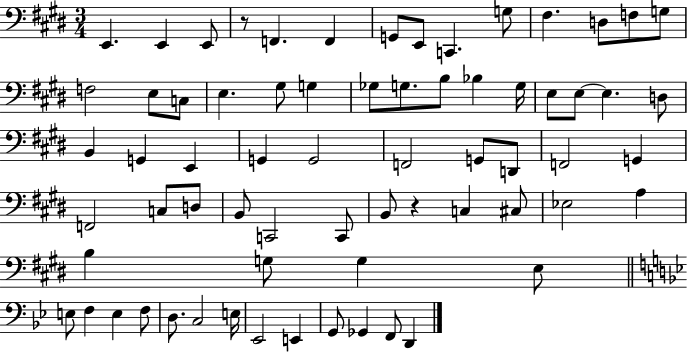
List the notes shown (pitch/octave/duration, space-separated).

E2/q. E2/q E2/e R/e F2/q. F2/q G2/e E2/e C2/q. G3/e F#3/q. D3/e F3/e G3/e F3/h E3/e C3/e E3/q. G#3/e G3/q Gb3/e G3/e. B3/e Bb3/q G3/s E3/e E3/e E3/q. D3/e B2/q G2/q E2/q G2/q G2/h F2/h G2/e D2/e F2/h G2/q F2/h C3/e D3/e B2/e C2/h C2/e B2/e R/q C3/q C#3/e Eb3/h A3/q B3/q G3/e G3/q E3/e E3/e F3/q E3/q F3/e D3/e. C3/h E3/s Eb2/h E2/q G2/e Gb2/q F2/e D2/q